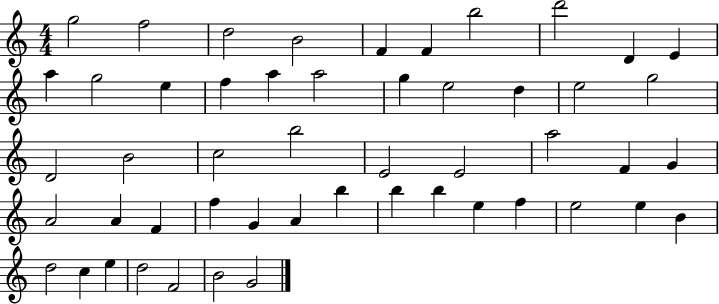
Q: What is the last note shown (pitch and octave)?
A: G4